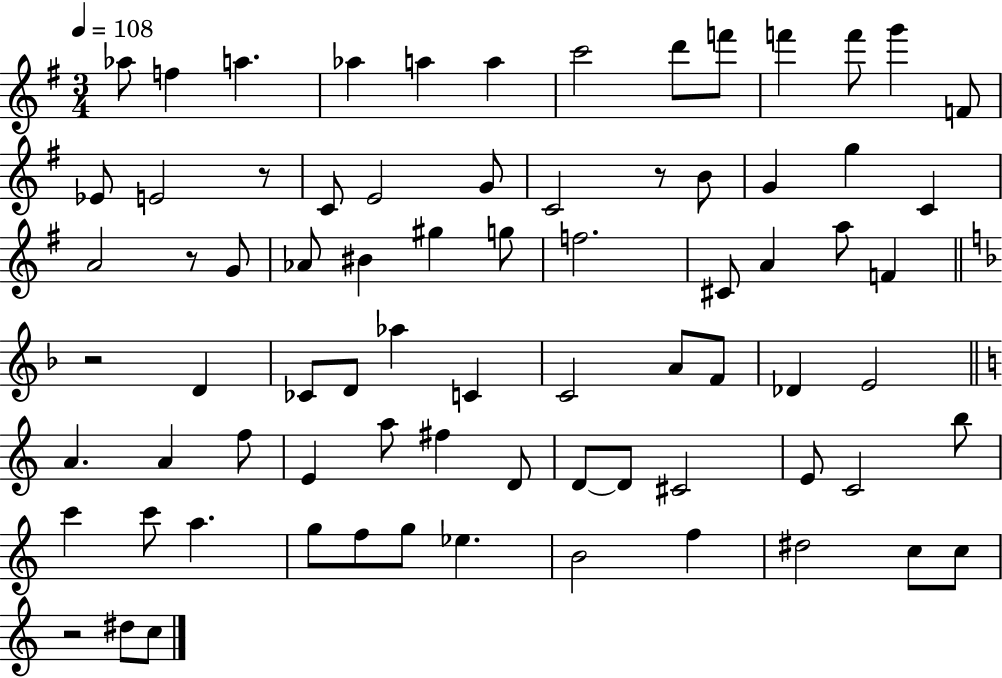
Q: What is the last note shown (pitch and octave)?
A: C5